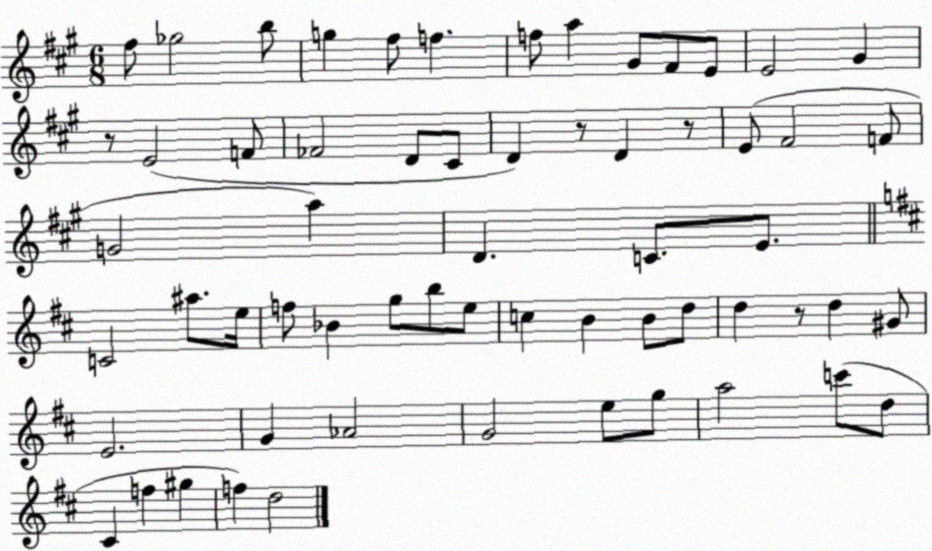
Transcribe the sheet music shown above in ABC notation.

X:1
T:
M:6/8
L:1/8
K:A
f _g4 b | =g2 f =f3 | =f a2 G ^F E | E4 G2 |
z (E4 =F | _F4 D C | D2) z D2 z | (E F4 =F |
=G4 a2) | D3 =C3/2 E3/2 ||
K:D
=C4 ^a3/2 e/2 | =f _B2 g =b e | =c2 B2 B d | d2 z d2 ^G |
E6 | G2 _A4 | G4 e g | a4 (=c' d |
C2 =f2 ^g2 | =f2) d4 |]